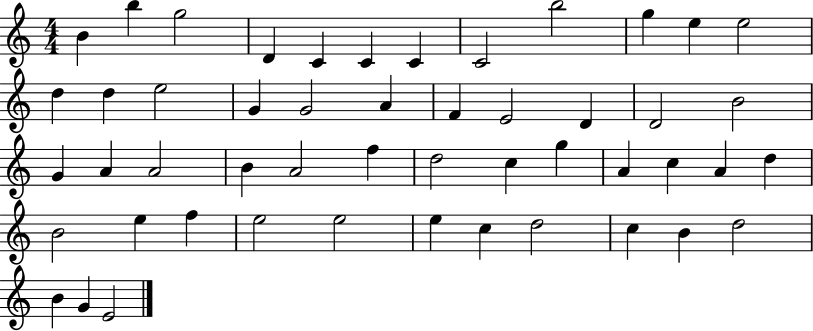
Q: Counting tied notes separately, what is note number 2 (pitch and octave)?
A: B5